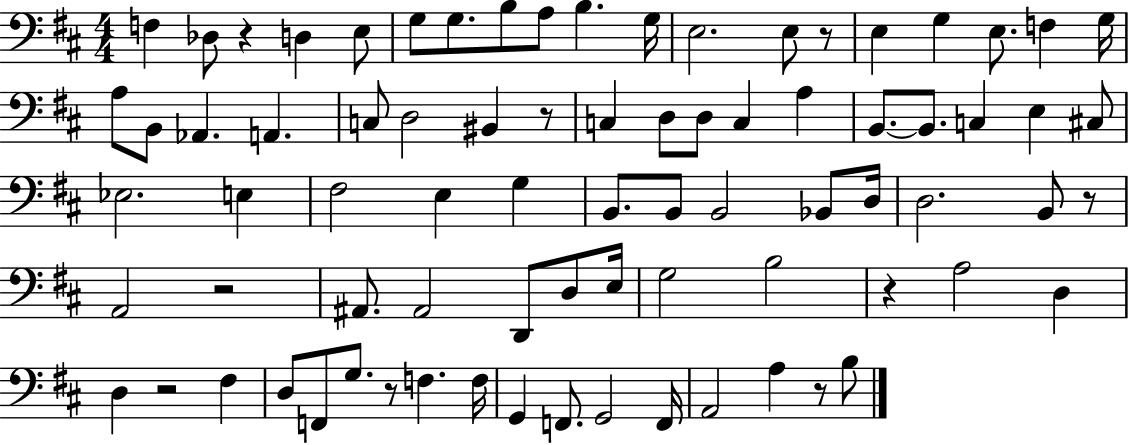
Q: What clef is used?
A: bass